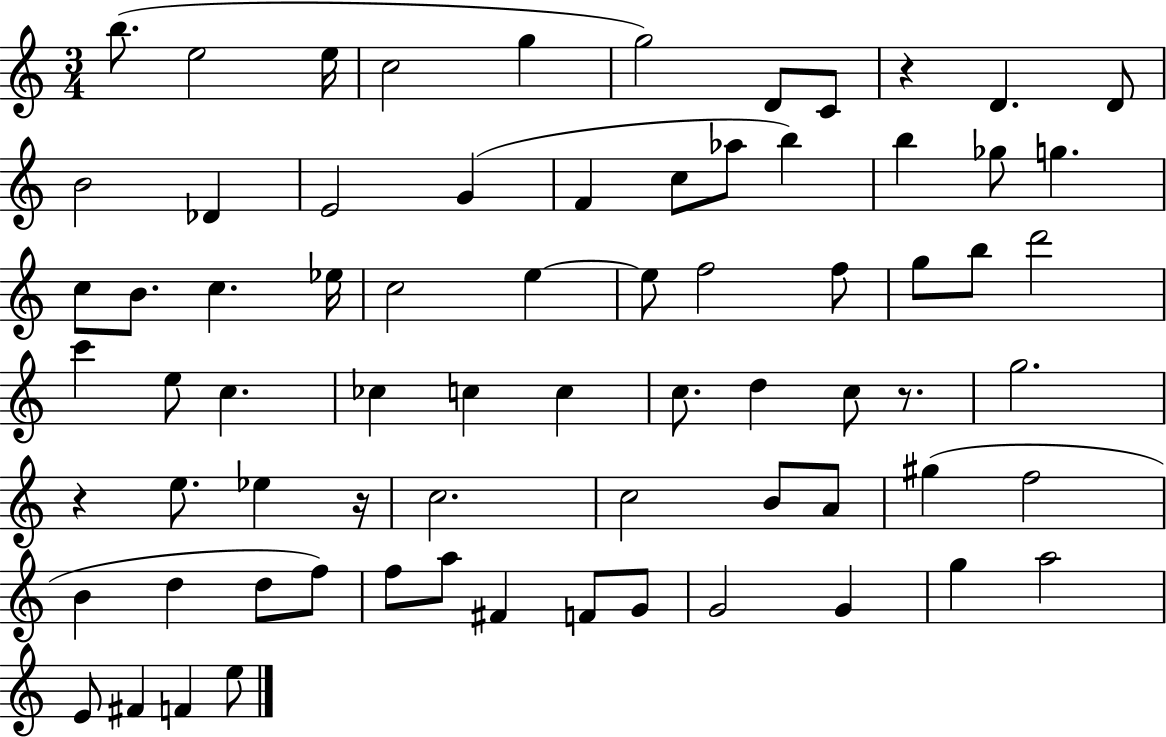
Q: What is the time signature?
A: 3/4